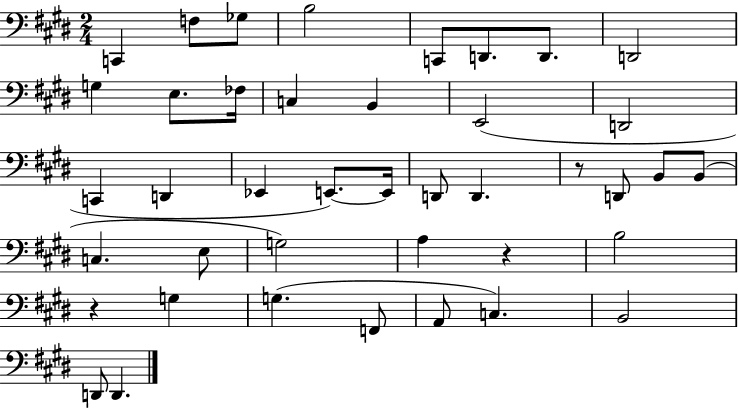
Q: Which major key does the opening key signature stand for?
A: E major